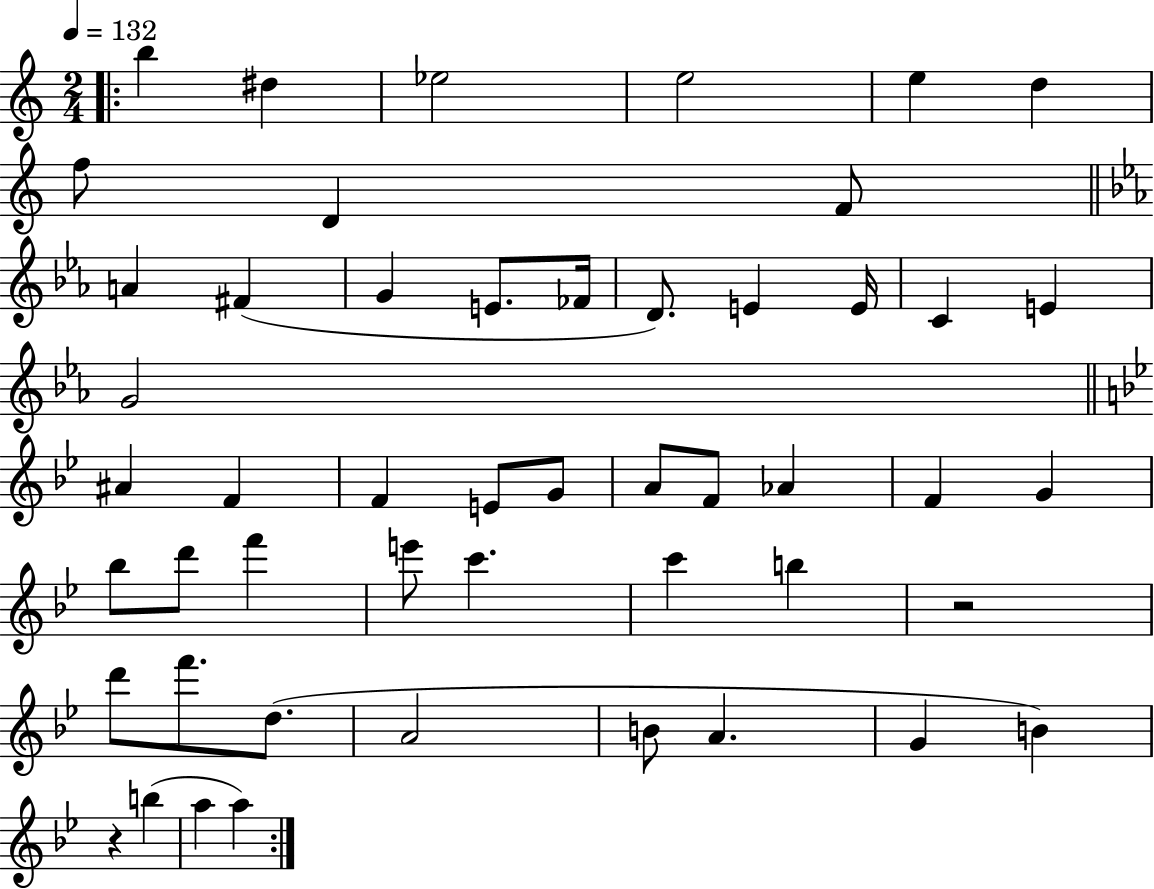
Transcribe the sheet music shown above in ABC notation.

X:1
T:
M:2/4
L:1/8
Q:1/4=132
K:C
|: b2 ^d2 | _e4 | e4 | e2 d2 |
f D2 F ||
K:Eb
=A2 (^F2 | G2 =E3/2 _F/2 | D3/2) =E2 =E/2 | C2 =E2 |
G4 ||
K:Bb
^A2 F2 | F2 =E G | A F _A2 | F2 G2 |
b d' f'2 | =e' c'3 | c'2 =b2 | z4 |
d' f'3/2 (d3/2 | A4 | =B A3 | G2 =B2) |
z2 (=b2 | a2 a2) :|